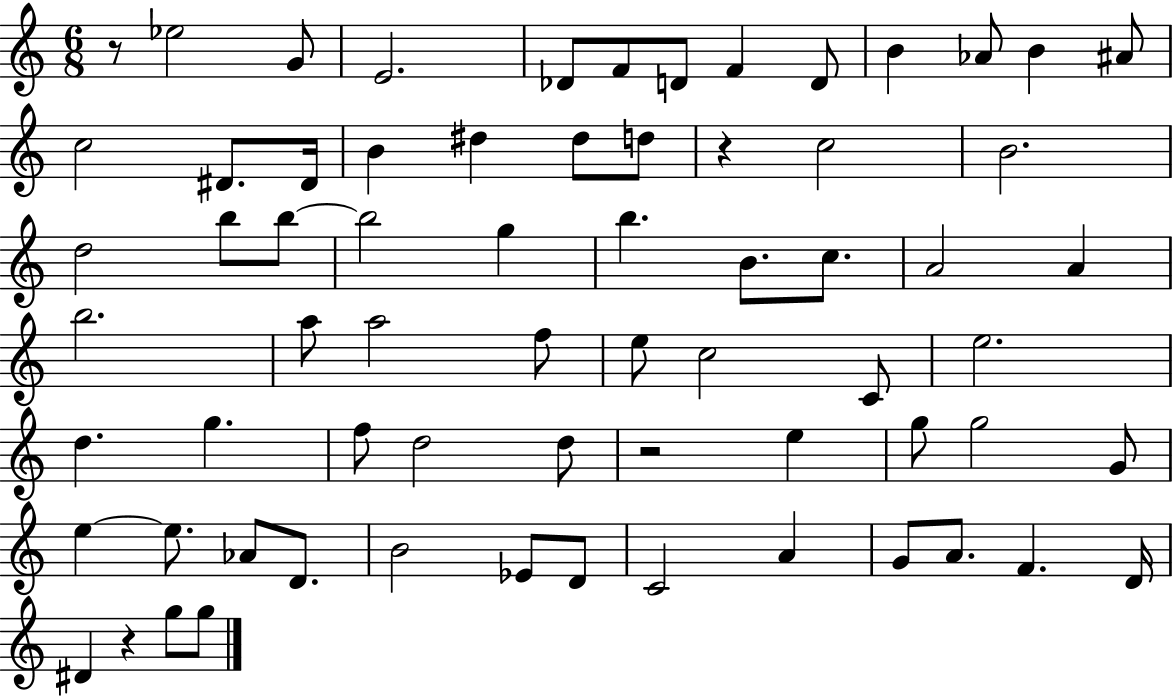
R/e Eb5/h G4/e E4/h. Db4/e F4/e D4/e F4/q D4/e B4/q Ab4/e B4/q A#4/e C5/h D#4/e. D#4/s B4/q D#5/q D#5/e D5/e R/q C5/h B4/h. D5/h B5/e B5/e B5/h G5/q B5/q. B4/e. C5/e. A4/h A4/q B5/h. A5/e A5/h F5/e E5/e C5/h C4/e E5/h. D5/q. G5/q. F5/e D5/h D5/e R/h E5/q G5/e G5/h G4/e E5/q E5/e. Ab4/e D4/e. B4/h Eb4/e D4/e C4/h A4/q G4/e A4/e. F4/q. D4/s D#4/q R/q G5/e G5/e